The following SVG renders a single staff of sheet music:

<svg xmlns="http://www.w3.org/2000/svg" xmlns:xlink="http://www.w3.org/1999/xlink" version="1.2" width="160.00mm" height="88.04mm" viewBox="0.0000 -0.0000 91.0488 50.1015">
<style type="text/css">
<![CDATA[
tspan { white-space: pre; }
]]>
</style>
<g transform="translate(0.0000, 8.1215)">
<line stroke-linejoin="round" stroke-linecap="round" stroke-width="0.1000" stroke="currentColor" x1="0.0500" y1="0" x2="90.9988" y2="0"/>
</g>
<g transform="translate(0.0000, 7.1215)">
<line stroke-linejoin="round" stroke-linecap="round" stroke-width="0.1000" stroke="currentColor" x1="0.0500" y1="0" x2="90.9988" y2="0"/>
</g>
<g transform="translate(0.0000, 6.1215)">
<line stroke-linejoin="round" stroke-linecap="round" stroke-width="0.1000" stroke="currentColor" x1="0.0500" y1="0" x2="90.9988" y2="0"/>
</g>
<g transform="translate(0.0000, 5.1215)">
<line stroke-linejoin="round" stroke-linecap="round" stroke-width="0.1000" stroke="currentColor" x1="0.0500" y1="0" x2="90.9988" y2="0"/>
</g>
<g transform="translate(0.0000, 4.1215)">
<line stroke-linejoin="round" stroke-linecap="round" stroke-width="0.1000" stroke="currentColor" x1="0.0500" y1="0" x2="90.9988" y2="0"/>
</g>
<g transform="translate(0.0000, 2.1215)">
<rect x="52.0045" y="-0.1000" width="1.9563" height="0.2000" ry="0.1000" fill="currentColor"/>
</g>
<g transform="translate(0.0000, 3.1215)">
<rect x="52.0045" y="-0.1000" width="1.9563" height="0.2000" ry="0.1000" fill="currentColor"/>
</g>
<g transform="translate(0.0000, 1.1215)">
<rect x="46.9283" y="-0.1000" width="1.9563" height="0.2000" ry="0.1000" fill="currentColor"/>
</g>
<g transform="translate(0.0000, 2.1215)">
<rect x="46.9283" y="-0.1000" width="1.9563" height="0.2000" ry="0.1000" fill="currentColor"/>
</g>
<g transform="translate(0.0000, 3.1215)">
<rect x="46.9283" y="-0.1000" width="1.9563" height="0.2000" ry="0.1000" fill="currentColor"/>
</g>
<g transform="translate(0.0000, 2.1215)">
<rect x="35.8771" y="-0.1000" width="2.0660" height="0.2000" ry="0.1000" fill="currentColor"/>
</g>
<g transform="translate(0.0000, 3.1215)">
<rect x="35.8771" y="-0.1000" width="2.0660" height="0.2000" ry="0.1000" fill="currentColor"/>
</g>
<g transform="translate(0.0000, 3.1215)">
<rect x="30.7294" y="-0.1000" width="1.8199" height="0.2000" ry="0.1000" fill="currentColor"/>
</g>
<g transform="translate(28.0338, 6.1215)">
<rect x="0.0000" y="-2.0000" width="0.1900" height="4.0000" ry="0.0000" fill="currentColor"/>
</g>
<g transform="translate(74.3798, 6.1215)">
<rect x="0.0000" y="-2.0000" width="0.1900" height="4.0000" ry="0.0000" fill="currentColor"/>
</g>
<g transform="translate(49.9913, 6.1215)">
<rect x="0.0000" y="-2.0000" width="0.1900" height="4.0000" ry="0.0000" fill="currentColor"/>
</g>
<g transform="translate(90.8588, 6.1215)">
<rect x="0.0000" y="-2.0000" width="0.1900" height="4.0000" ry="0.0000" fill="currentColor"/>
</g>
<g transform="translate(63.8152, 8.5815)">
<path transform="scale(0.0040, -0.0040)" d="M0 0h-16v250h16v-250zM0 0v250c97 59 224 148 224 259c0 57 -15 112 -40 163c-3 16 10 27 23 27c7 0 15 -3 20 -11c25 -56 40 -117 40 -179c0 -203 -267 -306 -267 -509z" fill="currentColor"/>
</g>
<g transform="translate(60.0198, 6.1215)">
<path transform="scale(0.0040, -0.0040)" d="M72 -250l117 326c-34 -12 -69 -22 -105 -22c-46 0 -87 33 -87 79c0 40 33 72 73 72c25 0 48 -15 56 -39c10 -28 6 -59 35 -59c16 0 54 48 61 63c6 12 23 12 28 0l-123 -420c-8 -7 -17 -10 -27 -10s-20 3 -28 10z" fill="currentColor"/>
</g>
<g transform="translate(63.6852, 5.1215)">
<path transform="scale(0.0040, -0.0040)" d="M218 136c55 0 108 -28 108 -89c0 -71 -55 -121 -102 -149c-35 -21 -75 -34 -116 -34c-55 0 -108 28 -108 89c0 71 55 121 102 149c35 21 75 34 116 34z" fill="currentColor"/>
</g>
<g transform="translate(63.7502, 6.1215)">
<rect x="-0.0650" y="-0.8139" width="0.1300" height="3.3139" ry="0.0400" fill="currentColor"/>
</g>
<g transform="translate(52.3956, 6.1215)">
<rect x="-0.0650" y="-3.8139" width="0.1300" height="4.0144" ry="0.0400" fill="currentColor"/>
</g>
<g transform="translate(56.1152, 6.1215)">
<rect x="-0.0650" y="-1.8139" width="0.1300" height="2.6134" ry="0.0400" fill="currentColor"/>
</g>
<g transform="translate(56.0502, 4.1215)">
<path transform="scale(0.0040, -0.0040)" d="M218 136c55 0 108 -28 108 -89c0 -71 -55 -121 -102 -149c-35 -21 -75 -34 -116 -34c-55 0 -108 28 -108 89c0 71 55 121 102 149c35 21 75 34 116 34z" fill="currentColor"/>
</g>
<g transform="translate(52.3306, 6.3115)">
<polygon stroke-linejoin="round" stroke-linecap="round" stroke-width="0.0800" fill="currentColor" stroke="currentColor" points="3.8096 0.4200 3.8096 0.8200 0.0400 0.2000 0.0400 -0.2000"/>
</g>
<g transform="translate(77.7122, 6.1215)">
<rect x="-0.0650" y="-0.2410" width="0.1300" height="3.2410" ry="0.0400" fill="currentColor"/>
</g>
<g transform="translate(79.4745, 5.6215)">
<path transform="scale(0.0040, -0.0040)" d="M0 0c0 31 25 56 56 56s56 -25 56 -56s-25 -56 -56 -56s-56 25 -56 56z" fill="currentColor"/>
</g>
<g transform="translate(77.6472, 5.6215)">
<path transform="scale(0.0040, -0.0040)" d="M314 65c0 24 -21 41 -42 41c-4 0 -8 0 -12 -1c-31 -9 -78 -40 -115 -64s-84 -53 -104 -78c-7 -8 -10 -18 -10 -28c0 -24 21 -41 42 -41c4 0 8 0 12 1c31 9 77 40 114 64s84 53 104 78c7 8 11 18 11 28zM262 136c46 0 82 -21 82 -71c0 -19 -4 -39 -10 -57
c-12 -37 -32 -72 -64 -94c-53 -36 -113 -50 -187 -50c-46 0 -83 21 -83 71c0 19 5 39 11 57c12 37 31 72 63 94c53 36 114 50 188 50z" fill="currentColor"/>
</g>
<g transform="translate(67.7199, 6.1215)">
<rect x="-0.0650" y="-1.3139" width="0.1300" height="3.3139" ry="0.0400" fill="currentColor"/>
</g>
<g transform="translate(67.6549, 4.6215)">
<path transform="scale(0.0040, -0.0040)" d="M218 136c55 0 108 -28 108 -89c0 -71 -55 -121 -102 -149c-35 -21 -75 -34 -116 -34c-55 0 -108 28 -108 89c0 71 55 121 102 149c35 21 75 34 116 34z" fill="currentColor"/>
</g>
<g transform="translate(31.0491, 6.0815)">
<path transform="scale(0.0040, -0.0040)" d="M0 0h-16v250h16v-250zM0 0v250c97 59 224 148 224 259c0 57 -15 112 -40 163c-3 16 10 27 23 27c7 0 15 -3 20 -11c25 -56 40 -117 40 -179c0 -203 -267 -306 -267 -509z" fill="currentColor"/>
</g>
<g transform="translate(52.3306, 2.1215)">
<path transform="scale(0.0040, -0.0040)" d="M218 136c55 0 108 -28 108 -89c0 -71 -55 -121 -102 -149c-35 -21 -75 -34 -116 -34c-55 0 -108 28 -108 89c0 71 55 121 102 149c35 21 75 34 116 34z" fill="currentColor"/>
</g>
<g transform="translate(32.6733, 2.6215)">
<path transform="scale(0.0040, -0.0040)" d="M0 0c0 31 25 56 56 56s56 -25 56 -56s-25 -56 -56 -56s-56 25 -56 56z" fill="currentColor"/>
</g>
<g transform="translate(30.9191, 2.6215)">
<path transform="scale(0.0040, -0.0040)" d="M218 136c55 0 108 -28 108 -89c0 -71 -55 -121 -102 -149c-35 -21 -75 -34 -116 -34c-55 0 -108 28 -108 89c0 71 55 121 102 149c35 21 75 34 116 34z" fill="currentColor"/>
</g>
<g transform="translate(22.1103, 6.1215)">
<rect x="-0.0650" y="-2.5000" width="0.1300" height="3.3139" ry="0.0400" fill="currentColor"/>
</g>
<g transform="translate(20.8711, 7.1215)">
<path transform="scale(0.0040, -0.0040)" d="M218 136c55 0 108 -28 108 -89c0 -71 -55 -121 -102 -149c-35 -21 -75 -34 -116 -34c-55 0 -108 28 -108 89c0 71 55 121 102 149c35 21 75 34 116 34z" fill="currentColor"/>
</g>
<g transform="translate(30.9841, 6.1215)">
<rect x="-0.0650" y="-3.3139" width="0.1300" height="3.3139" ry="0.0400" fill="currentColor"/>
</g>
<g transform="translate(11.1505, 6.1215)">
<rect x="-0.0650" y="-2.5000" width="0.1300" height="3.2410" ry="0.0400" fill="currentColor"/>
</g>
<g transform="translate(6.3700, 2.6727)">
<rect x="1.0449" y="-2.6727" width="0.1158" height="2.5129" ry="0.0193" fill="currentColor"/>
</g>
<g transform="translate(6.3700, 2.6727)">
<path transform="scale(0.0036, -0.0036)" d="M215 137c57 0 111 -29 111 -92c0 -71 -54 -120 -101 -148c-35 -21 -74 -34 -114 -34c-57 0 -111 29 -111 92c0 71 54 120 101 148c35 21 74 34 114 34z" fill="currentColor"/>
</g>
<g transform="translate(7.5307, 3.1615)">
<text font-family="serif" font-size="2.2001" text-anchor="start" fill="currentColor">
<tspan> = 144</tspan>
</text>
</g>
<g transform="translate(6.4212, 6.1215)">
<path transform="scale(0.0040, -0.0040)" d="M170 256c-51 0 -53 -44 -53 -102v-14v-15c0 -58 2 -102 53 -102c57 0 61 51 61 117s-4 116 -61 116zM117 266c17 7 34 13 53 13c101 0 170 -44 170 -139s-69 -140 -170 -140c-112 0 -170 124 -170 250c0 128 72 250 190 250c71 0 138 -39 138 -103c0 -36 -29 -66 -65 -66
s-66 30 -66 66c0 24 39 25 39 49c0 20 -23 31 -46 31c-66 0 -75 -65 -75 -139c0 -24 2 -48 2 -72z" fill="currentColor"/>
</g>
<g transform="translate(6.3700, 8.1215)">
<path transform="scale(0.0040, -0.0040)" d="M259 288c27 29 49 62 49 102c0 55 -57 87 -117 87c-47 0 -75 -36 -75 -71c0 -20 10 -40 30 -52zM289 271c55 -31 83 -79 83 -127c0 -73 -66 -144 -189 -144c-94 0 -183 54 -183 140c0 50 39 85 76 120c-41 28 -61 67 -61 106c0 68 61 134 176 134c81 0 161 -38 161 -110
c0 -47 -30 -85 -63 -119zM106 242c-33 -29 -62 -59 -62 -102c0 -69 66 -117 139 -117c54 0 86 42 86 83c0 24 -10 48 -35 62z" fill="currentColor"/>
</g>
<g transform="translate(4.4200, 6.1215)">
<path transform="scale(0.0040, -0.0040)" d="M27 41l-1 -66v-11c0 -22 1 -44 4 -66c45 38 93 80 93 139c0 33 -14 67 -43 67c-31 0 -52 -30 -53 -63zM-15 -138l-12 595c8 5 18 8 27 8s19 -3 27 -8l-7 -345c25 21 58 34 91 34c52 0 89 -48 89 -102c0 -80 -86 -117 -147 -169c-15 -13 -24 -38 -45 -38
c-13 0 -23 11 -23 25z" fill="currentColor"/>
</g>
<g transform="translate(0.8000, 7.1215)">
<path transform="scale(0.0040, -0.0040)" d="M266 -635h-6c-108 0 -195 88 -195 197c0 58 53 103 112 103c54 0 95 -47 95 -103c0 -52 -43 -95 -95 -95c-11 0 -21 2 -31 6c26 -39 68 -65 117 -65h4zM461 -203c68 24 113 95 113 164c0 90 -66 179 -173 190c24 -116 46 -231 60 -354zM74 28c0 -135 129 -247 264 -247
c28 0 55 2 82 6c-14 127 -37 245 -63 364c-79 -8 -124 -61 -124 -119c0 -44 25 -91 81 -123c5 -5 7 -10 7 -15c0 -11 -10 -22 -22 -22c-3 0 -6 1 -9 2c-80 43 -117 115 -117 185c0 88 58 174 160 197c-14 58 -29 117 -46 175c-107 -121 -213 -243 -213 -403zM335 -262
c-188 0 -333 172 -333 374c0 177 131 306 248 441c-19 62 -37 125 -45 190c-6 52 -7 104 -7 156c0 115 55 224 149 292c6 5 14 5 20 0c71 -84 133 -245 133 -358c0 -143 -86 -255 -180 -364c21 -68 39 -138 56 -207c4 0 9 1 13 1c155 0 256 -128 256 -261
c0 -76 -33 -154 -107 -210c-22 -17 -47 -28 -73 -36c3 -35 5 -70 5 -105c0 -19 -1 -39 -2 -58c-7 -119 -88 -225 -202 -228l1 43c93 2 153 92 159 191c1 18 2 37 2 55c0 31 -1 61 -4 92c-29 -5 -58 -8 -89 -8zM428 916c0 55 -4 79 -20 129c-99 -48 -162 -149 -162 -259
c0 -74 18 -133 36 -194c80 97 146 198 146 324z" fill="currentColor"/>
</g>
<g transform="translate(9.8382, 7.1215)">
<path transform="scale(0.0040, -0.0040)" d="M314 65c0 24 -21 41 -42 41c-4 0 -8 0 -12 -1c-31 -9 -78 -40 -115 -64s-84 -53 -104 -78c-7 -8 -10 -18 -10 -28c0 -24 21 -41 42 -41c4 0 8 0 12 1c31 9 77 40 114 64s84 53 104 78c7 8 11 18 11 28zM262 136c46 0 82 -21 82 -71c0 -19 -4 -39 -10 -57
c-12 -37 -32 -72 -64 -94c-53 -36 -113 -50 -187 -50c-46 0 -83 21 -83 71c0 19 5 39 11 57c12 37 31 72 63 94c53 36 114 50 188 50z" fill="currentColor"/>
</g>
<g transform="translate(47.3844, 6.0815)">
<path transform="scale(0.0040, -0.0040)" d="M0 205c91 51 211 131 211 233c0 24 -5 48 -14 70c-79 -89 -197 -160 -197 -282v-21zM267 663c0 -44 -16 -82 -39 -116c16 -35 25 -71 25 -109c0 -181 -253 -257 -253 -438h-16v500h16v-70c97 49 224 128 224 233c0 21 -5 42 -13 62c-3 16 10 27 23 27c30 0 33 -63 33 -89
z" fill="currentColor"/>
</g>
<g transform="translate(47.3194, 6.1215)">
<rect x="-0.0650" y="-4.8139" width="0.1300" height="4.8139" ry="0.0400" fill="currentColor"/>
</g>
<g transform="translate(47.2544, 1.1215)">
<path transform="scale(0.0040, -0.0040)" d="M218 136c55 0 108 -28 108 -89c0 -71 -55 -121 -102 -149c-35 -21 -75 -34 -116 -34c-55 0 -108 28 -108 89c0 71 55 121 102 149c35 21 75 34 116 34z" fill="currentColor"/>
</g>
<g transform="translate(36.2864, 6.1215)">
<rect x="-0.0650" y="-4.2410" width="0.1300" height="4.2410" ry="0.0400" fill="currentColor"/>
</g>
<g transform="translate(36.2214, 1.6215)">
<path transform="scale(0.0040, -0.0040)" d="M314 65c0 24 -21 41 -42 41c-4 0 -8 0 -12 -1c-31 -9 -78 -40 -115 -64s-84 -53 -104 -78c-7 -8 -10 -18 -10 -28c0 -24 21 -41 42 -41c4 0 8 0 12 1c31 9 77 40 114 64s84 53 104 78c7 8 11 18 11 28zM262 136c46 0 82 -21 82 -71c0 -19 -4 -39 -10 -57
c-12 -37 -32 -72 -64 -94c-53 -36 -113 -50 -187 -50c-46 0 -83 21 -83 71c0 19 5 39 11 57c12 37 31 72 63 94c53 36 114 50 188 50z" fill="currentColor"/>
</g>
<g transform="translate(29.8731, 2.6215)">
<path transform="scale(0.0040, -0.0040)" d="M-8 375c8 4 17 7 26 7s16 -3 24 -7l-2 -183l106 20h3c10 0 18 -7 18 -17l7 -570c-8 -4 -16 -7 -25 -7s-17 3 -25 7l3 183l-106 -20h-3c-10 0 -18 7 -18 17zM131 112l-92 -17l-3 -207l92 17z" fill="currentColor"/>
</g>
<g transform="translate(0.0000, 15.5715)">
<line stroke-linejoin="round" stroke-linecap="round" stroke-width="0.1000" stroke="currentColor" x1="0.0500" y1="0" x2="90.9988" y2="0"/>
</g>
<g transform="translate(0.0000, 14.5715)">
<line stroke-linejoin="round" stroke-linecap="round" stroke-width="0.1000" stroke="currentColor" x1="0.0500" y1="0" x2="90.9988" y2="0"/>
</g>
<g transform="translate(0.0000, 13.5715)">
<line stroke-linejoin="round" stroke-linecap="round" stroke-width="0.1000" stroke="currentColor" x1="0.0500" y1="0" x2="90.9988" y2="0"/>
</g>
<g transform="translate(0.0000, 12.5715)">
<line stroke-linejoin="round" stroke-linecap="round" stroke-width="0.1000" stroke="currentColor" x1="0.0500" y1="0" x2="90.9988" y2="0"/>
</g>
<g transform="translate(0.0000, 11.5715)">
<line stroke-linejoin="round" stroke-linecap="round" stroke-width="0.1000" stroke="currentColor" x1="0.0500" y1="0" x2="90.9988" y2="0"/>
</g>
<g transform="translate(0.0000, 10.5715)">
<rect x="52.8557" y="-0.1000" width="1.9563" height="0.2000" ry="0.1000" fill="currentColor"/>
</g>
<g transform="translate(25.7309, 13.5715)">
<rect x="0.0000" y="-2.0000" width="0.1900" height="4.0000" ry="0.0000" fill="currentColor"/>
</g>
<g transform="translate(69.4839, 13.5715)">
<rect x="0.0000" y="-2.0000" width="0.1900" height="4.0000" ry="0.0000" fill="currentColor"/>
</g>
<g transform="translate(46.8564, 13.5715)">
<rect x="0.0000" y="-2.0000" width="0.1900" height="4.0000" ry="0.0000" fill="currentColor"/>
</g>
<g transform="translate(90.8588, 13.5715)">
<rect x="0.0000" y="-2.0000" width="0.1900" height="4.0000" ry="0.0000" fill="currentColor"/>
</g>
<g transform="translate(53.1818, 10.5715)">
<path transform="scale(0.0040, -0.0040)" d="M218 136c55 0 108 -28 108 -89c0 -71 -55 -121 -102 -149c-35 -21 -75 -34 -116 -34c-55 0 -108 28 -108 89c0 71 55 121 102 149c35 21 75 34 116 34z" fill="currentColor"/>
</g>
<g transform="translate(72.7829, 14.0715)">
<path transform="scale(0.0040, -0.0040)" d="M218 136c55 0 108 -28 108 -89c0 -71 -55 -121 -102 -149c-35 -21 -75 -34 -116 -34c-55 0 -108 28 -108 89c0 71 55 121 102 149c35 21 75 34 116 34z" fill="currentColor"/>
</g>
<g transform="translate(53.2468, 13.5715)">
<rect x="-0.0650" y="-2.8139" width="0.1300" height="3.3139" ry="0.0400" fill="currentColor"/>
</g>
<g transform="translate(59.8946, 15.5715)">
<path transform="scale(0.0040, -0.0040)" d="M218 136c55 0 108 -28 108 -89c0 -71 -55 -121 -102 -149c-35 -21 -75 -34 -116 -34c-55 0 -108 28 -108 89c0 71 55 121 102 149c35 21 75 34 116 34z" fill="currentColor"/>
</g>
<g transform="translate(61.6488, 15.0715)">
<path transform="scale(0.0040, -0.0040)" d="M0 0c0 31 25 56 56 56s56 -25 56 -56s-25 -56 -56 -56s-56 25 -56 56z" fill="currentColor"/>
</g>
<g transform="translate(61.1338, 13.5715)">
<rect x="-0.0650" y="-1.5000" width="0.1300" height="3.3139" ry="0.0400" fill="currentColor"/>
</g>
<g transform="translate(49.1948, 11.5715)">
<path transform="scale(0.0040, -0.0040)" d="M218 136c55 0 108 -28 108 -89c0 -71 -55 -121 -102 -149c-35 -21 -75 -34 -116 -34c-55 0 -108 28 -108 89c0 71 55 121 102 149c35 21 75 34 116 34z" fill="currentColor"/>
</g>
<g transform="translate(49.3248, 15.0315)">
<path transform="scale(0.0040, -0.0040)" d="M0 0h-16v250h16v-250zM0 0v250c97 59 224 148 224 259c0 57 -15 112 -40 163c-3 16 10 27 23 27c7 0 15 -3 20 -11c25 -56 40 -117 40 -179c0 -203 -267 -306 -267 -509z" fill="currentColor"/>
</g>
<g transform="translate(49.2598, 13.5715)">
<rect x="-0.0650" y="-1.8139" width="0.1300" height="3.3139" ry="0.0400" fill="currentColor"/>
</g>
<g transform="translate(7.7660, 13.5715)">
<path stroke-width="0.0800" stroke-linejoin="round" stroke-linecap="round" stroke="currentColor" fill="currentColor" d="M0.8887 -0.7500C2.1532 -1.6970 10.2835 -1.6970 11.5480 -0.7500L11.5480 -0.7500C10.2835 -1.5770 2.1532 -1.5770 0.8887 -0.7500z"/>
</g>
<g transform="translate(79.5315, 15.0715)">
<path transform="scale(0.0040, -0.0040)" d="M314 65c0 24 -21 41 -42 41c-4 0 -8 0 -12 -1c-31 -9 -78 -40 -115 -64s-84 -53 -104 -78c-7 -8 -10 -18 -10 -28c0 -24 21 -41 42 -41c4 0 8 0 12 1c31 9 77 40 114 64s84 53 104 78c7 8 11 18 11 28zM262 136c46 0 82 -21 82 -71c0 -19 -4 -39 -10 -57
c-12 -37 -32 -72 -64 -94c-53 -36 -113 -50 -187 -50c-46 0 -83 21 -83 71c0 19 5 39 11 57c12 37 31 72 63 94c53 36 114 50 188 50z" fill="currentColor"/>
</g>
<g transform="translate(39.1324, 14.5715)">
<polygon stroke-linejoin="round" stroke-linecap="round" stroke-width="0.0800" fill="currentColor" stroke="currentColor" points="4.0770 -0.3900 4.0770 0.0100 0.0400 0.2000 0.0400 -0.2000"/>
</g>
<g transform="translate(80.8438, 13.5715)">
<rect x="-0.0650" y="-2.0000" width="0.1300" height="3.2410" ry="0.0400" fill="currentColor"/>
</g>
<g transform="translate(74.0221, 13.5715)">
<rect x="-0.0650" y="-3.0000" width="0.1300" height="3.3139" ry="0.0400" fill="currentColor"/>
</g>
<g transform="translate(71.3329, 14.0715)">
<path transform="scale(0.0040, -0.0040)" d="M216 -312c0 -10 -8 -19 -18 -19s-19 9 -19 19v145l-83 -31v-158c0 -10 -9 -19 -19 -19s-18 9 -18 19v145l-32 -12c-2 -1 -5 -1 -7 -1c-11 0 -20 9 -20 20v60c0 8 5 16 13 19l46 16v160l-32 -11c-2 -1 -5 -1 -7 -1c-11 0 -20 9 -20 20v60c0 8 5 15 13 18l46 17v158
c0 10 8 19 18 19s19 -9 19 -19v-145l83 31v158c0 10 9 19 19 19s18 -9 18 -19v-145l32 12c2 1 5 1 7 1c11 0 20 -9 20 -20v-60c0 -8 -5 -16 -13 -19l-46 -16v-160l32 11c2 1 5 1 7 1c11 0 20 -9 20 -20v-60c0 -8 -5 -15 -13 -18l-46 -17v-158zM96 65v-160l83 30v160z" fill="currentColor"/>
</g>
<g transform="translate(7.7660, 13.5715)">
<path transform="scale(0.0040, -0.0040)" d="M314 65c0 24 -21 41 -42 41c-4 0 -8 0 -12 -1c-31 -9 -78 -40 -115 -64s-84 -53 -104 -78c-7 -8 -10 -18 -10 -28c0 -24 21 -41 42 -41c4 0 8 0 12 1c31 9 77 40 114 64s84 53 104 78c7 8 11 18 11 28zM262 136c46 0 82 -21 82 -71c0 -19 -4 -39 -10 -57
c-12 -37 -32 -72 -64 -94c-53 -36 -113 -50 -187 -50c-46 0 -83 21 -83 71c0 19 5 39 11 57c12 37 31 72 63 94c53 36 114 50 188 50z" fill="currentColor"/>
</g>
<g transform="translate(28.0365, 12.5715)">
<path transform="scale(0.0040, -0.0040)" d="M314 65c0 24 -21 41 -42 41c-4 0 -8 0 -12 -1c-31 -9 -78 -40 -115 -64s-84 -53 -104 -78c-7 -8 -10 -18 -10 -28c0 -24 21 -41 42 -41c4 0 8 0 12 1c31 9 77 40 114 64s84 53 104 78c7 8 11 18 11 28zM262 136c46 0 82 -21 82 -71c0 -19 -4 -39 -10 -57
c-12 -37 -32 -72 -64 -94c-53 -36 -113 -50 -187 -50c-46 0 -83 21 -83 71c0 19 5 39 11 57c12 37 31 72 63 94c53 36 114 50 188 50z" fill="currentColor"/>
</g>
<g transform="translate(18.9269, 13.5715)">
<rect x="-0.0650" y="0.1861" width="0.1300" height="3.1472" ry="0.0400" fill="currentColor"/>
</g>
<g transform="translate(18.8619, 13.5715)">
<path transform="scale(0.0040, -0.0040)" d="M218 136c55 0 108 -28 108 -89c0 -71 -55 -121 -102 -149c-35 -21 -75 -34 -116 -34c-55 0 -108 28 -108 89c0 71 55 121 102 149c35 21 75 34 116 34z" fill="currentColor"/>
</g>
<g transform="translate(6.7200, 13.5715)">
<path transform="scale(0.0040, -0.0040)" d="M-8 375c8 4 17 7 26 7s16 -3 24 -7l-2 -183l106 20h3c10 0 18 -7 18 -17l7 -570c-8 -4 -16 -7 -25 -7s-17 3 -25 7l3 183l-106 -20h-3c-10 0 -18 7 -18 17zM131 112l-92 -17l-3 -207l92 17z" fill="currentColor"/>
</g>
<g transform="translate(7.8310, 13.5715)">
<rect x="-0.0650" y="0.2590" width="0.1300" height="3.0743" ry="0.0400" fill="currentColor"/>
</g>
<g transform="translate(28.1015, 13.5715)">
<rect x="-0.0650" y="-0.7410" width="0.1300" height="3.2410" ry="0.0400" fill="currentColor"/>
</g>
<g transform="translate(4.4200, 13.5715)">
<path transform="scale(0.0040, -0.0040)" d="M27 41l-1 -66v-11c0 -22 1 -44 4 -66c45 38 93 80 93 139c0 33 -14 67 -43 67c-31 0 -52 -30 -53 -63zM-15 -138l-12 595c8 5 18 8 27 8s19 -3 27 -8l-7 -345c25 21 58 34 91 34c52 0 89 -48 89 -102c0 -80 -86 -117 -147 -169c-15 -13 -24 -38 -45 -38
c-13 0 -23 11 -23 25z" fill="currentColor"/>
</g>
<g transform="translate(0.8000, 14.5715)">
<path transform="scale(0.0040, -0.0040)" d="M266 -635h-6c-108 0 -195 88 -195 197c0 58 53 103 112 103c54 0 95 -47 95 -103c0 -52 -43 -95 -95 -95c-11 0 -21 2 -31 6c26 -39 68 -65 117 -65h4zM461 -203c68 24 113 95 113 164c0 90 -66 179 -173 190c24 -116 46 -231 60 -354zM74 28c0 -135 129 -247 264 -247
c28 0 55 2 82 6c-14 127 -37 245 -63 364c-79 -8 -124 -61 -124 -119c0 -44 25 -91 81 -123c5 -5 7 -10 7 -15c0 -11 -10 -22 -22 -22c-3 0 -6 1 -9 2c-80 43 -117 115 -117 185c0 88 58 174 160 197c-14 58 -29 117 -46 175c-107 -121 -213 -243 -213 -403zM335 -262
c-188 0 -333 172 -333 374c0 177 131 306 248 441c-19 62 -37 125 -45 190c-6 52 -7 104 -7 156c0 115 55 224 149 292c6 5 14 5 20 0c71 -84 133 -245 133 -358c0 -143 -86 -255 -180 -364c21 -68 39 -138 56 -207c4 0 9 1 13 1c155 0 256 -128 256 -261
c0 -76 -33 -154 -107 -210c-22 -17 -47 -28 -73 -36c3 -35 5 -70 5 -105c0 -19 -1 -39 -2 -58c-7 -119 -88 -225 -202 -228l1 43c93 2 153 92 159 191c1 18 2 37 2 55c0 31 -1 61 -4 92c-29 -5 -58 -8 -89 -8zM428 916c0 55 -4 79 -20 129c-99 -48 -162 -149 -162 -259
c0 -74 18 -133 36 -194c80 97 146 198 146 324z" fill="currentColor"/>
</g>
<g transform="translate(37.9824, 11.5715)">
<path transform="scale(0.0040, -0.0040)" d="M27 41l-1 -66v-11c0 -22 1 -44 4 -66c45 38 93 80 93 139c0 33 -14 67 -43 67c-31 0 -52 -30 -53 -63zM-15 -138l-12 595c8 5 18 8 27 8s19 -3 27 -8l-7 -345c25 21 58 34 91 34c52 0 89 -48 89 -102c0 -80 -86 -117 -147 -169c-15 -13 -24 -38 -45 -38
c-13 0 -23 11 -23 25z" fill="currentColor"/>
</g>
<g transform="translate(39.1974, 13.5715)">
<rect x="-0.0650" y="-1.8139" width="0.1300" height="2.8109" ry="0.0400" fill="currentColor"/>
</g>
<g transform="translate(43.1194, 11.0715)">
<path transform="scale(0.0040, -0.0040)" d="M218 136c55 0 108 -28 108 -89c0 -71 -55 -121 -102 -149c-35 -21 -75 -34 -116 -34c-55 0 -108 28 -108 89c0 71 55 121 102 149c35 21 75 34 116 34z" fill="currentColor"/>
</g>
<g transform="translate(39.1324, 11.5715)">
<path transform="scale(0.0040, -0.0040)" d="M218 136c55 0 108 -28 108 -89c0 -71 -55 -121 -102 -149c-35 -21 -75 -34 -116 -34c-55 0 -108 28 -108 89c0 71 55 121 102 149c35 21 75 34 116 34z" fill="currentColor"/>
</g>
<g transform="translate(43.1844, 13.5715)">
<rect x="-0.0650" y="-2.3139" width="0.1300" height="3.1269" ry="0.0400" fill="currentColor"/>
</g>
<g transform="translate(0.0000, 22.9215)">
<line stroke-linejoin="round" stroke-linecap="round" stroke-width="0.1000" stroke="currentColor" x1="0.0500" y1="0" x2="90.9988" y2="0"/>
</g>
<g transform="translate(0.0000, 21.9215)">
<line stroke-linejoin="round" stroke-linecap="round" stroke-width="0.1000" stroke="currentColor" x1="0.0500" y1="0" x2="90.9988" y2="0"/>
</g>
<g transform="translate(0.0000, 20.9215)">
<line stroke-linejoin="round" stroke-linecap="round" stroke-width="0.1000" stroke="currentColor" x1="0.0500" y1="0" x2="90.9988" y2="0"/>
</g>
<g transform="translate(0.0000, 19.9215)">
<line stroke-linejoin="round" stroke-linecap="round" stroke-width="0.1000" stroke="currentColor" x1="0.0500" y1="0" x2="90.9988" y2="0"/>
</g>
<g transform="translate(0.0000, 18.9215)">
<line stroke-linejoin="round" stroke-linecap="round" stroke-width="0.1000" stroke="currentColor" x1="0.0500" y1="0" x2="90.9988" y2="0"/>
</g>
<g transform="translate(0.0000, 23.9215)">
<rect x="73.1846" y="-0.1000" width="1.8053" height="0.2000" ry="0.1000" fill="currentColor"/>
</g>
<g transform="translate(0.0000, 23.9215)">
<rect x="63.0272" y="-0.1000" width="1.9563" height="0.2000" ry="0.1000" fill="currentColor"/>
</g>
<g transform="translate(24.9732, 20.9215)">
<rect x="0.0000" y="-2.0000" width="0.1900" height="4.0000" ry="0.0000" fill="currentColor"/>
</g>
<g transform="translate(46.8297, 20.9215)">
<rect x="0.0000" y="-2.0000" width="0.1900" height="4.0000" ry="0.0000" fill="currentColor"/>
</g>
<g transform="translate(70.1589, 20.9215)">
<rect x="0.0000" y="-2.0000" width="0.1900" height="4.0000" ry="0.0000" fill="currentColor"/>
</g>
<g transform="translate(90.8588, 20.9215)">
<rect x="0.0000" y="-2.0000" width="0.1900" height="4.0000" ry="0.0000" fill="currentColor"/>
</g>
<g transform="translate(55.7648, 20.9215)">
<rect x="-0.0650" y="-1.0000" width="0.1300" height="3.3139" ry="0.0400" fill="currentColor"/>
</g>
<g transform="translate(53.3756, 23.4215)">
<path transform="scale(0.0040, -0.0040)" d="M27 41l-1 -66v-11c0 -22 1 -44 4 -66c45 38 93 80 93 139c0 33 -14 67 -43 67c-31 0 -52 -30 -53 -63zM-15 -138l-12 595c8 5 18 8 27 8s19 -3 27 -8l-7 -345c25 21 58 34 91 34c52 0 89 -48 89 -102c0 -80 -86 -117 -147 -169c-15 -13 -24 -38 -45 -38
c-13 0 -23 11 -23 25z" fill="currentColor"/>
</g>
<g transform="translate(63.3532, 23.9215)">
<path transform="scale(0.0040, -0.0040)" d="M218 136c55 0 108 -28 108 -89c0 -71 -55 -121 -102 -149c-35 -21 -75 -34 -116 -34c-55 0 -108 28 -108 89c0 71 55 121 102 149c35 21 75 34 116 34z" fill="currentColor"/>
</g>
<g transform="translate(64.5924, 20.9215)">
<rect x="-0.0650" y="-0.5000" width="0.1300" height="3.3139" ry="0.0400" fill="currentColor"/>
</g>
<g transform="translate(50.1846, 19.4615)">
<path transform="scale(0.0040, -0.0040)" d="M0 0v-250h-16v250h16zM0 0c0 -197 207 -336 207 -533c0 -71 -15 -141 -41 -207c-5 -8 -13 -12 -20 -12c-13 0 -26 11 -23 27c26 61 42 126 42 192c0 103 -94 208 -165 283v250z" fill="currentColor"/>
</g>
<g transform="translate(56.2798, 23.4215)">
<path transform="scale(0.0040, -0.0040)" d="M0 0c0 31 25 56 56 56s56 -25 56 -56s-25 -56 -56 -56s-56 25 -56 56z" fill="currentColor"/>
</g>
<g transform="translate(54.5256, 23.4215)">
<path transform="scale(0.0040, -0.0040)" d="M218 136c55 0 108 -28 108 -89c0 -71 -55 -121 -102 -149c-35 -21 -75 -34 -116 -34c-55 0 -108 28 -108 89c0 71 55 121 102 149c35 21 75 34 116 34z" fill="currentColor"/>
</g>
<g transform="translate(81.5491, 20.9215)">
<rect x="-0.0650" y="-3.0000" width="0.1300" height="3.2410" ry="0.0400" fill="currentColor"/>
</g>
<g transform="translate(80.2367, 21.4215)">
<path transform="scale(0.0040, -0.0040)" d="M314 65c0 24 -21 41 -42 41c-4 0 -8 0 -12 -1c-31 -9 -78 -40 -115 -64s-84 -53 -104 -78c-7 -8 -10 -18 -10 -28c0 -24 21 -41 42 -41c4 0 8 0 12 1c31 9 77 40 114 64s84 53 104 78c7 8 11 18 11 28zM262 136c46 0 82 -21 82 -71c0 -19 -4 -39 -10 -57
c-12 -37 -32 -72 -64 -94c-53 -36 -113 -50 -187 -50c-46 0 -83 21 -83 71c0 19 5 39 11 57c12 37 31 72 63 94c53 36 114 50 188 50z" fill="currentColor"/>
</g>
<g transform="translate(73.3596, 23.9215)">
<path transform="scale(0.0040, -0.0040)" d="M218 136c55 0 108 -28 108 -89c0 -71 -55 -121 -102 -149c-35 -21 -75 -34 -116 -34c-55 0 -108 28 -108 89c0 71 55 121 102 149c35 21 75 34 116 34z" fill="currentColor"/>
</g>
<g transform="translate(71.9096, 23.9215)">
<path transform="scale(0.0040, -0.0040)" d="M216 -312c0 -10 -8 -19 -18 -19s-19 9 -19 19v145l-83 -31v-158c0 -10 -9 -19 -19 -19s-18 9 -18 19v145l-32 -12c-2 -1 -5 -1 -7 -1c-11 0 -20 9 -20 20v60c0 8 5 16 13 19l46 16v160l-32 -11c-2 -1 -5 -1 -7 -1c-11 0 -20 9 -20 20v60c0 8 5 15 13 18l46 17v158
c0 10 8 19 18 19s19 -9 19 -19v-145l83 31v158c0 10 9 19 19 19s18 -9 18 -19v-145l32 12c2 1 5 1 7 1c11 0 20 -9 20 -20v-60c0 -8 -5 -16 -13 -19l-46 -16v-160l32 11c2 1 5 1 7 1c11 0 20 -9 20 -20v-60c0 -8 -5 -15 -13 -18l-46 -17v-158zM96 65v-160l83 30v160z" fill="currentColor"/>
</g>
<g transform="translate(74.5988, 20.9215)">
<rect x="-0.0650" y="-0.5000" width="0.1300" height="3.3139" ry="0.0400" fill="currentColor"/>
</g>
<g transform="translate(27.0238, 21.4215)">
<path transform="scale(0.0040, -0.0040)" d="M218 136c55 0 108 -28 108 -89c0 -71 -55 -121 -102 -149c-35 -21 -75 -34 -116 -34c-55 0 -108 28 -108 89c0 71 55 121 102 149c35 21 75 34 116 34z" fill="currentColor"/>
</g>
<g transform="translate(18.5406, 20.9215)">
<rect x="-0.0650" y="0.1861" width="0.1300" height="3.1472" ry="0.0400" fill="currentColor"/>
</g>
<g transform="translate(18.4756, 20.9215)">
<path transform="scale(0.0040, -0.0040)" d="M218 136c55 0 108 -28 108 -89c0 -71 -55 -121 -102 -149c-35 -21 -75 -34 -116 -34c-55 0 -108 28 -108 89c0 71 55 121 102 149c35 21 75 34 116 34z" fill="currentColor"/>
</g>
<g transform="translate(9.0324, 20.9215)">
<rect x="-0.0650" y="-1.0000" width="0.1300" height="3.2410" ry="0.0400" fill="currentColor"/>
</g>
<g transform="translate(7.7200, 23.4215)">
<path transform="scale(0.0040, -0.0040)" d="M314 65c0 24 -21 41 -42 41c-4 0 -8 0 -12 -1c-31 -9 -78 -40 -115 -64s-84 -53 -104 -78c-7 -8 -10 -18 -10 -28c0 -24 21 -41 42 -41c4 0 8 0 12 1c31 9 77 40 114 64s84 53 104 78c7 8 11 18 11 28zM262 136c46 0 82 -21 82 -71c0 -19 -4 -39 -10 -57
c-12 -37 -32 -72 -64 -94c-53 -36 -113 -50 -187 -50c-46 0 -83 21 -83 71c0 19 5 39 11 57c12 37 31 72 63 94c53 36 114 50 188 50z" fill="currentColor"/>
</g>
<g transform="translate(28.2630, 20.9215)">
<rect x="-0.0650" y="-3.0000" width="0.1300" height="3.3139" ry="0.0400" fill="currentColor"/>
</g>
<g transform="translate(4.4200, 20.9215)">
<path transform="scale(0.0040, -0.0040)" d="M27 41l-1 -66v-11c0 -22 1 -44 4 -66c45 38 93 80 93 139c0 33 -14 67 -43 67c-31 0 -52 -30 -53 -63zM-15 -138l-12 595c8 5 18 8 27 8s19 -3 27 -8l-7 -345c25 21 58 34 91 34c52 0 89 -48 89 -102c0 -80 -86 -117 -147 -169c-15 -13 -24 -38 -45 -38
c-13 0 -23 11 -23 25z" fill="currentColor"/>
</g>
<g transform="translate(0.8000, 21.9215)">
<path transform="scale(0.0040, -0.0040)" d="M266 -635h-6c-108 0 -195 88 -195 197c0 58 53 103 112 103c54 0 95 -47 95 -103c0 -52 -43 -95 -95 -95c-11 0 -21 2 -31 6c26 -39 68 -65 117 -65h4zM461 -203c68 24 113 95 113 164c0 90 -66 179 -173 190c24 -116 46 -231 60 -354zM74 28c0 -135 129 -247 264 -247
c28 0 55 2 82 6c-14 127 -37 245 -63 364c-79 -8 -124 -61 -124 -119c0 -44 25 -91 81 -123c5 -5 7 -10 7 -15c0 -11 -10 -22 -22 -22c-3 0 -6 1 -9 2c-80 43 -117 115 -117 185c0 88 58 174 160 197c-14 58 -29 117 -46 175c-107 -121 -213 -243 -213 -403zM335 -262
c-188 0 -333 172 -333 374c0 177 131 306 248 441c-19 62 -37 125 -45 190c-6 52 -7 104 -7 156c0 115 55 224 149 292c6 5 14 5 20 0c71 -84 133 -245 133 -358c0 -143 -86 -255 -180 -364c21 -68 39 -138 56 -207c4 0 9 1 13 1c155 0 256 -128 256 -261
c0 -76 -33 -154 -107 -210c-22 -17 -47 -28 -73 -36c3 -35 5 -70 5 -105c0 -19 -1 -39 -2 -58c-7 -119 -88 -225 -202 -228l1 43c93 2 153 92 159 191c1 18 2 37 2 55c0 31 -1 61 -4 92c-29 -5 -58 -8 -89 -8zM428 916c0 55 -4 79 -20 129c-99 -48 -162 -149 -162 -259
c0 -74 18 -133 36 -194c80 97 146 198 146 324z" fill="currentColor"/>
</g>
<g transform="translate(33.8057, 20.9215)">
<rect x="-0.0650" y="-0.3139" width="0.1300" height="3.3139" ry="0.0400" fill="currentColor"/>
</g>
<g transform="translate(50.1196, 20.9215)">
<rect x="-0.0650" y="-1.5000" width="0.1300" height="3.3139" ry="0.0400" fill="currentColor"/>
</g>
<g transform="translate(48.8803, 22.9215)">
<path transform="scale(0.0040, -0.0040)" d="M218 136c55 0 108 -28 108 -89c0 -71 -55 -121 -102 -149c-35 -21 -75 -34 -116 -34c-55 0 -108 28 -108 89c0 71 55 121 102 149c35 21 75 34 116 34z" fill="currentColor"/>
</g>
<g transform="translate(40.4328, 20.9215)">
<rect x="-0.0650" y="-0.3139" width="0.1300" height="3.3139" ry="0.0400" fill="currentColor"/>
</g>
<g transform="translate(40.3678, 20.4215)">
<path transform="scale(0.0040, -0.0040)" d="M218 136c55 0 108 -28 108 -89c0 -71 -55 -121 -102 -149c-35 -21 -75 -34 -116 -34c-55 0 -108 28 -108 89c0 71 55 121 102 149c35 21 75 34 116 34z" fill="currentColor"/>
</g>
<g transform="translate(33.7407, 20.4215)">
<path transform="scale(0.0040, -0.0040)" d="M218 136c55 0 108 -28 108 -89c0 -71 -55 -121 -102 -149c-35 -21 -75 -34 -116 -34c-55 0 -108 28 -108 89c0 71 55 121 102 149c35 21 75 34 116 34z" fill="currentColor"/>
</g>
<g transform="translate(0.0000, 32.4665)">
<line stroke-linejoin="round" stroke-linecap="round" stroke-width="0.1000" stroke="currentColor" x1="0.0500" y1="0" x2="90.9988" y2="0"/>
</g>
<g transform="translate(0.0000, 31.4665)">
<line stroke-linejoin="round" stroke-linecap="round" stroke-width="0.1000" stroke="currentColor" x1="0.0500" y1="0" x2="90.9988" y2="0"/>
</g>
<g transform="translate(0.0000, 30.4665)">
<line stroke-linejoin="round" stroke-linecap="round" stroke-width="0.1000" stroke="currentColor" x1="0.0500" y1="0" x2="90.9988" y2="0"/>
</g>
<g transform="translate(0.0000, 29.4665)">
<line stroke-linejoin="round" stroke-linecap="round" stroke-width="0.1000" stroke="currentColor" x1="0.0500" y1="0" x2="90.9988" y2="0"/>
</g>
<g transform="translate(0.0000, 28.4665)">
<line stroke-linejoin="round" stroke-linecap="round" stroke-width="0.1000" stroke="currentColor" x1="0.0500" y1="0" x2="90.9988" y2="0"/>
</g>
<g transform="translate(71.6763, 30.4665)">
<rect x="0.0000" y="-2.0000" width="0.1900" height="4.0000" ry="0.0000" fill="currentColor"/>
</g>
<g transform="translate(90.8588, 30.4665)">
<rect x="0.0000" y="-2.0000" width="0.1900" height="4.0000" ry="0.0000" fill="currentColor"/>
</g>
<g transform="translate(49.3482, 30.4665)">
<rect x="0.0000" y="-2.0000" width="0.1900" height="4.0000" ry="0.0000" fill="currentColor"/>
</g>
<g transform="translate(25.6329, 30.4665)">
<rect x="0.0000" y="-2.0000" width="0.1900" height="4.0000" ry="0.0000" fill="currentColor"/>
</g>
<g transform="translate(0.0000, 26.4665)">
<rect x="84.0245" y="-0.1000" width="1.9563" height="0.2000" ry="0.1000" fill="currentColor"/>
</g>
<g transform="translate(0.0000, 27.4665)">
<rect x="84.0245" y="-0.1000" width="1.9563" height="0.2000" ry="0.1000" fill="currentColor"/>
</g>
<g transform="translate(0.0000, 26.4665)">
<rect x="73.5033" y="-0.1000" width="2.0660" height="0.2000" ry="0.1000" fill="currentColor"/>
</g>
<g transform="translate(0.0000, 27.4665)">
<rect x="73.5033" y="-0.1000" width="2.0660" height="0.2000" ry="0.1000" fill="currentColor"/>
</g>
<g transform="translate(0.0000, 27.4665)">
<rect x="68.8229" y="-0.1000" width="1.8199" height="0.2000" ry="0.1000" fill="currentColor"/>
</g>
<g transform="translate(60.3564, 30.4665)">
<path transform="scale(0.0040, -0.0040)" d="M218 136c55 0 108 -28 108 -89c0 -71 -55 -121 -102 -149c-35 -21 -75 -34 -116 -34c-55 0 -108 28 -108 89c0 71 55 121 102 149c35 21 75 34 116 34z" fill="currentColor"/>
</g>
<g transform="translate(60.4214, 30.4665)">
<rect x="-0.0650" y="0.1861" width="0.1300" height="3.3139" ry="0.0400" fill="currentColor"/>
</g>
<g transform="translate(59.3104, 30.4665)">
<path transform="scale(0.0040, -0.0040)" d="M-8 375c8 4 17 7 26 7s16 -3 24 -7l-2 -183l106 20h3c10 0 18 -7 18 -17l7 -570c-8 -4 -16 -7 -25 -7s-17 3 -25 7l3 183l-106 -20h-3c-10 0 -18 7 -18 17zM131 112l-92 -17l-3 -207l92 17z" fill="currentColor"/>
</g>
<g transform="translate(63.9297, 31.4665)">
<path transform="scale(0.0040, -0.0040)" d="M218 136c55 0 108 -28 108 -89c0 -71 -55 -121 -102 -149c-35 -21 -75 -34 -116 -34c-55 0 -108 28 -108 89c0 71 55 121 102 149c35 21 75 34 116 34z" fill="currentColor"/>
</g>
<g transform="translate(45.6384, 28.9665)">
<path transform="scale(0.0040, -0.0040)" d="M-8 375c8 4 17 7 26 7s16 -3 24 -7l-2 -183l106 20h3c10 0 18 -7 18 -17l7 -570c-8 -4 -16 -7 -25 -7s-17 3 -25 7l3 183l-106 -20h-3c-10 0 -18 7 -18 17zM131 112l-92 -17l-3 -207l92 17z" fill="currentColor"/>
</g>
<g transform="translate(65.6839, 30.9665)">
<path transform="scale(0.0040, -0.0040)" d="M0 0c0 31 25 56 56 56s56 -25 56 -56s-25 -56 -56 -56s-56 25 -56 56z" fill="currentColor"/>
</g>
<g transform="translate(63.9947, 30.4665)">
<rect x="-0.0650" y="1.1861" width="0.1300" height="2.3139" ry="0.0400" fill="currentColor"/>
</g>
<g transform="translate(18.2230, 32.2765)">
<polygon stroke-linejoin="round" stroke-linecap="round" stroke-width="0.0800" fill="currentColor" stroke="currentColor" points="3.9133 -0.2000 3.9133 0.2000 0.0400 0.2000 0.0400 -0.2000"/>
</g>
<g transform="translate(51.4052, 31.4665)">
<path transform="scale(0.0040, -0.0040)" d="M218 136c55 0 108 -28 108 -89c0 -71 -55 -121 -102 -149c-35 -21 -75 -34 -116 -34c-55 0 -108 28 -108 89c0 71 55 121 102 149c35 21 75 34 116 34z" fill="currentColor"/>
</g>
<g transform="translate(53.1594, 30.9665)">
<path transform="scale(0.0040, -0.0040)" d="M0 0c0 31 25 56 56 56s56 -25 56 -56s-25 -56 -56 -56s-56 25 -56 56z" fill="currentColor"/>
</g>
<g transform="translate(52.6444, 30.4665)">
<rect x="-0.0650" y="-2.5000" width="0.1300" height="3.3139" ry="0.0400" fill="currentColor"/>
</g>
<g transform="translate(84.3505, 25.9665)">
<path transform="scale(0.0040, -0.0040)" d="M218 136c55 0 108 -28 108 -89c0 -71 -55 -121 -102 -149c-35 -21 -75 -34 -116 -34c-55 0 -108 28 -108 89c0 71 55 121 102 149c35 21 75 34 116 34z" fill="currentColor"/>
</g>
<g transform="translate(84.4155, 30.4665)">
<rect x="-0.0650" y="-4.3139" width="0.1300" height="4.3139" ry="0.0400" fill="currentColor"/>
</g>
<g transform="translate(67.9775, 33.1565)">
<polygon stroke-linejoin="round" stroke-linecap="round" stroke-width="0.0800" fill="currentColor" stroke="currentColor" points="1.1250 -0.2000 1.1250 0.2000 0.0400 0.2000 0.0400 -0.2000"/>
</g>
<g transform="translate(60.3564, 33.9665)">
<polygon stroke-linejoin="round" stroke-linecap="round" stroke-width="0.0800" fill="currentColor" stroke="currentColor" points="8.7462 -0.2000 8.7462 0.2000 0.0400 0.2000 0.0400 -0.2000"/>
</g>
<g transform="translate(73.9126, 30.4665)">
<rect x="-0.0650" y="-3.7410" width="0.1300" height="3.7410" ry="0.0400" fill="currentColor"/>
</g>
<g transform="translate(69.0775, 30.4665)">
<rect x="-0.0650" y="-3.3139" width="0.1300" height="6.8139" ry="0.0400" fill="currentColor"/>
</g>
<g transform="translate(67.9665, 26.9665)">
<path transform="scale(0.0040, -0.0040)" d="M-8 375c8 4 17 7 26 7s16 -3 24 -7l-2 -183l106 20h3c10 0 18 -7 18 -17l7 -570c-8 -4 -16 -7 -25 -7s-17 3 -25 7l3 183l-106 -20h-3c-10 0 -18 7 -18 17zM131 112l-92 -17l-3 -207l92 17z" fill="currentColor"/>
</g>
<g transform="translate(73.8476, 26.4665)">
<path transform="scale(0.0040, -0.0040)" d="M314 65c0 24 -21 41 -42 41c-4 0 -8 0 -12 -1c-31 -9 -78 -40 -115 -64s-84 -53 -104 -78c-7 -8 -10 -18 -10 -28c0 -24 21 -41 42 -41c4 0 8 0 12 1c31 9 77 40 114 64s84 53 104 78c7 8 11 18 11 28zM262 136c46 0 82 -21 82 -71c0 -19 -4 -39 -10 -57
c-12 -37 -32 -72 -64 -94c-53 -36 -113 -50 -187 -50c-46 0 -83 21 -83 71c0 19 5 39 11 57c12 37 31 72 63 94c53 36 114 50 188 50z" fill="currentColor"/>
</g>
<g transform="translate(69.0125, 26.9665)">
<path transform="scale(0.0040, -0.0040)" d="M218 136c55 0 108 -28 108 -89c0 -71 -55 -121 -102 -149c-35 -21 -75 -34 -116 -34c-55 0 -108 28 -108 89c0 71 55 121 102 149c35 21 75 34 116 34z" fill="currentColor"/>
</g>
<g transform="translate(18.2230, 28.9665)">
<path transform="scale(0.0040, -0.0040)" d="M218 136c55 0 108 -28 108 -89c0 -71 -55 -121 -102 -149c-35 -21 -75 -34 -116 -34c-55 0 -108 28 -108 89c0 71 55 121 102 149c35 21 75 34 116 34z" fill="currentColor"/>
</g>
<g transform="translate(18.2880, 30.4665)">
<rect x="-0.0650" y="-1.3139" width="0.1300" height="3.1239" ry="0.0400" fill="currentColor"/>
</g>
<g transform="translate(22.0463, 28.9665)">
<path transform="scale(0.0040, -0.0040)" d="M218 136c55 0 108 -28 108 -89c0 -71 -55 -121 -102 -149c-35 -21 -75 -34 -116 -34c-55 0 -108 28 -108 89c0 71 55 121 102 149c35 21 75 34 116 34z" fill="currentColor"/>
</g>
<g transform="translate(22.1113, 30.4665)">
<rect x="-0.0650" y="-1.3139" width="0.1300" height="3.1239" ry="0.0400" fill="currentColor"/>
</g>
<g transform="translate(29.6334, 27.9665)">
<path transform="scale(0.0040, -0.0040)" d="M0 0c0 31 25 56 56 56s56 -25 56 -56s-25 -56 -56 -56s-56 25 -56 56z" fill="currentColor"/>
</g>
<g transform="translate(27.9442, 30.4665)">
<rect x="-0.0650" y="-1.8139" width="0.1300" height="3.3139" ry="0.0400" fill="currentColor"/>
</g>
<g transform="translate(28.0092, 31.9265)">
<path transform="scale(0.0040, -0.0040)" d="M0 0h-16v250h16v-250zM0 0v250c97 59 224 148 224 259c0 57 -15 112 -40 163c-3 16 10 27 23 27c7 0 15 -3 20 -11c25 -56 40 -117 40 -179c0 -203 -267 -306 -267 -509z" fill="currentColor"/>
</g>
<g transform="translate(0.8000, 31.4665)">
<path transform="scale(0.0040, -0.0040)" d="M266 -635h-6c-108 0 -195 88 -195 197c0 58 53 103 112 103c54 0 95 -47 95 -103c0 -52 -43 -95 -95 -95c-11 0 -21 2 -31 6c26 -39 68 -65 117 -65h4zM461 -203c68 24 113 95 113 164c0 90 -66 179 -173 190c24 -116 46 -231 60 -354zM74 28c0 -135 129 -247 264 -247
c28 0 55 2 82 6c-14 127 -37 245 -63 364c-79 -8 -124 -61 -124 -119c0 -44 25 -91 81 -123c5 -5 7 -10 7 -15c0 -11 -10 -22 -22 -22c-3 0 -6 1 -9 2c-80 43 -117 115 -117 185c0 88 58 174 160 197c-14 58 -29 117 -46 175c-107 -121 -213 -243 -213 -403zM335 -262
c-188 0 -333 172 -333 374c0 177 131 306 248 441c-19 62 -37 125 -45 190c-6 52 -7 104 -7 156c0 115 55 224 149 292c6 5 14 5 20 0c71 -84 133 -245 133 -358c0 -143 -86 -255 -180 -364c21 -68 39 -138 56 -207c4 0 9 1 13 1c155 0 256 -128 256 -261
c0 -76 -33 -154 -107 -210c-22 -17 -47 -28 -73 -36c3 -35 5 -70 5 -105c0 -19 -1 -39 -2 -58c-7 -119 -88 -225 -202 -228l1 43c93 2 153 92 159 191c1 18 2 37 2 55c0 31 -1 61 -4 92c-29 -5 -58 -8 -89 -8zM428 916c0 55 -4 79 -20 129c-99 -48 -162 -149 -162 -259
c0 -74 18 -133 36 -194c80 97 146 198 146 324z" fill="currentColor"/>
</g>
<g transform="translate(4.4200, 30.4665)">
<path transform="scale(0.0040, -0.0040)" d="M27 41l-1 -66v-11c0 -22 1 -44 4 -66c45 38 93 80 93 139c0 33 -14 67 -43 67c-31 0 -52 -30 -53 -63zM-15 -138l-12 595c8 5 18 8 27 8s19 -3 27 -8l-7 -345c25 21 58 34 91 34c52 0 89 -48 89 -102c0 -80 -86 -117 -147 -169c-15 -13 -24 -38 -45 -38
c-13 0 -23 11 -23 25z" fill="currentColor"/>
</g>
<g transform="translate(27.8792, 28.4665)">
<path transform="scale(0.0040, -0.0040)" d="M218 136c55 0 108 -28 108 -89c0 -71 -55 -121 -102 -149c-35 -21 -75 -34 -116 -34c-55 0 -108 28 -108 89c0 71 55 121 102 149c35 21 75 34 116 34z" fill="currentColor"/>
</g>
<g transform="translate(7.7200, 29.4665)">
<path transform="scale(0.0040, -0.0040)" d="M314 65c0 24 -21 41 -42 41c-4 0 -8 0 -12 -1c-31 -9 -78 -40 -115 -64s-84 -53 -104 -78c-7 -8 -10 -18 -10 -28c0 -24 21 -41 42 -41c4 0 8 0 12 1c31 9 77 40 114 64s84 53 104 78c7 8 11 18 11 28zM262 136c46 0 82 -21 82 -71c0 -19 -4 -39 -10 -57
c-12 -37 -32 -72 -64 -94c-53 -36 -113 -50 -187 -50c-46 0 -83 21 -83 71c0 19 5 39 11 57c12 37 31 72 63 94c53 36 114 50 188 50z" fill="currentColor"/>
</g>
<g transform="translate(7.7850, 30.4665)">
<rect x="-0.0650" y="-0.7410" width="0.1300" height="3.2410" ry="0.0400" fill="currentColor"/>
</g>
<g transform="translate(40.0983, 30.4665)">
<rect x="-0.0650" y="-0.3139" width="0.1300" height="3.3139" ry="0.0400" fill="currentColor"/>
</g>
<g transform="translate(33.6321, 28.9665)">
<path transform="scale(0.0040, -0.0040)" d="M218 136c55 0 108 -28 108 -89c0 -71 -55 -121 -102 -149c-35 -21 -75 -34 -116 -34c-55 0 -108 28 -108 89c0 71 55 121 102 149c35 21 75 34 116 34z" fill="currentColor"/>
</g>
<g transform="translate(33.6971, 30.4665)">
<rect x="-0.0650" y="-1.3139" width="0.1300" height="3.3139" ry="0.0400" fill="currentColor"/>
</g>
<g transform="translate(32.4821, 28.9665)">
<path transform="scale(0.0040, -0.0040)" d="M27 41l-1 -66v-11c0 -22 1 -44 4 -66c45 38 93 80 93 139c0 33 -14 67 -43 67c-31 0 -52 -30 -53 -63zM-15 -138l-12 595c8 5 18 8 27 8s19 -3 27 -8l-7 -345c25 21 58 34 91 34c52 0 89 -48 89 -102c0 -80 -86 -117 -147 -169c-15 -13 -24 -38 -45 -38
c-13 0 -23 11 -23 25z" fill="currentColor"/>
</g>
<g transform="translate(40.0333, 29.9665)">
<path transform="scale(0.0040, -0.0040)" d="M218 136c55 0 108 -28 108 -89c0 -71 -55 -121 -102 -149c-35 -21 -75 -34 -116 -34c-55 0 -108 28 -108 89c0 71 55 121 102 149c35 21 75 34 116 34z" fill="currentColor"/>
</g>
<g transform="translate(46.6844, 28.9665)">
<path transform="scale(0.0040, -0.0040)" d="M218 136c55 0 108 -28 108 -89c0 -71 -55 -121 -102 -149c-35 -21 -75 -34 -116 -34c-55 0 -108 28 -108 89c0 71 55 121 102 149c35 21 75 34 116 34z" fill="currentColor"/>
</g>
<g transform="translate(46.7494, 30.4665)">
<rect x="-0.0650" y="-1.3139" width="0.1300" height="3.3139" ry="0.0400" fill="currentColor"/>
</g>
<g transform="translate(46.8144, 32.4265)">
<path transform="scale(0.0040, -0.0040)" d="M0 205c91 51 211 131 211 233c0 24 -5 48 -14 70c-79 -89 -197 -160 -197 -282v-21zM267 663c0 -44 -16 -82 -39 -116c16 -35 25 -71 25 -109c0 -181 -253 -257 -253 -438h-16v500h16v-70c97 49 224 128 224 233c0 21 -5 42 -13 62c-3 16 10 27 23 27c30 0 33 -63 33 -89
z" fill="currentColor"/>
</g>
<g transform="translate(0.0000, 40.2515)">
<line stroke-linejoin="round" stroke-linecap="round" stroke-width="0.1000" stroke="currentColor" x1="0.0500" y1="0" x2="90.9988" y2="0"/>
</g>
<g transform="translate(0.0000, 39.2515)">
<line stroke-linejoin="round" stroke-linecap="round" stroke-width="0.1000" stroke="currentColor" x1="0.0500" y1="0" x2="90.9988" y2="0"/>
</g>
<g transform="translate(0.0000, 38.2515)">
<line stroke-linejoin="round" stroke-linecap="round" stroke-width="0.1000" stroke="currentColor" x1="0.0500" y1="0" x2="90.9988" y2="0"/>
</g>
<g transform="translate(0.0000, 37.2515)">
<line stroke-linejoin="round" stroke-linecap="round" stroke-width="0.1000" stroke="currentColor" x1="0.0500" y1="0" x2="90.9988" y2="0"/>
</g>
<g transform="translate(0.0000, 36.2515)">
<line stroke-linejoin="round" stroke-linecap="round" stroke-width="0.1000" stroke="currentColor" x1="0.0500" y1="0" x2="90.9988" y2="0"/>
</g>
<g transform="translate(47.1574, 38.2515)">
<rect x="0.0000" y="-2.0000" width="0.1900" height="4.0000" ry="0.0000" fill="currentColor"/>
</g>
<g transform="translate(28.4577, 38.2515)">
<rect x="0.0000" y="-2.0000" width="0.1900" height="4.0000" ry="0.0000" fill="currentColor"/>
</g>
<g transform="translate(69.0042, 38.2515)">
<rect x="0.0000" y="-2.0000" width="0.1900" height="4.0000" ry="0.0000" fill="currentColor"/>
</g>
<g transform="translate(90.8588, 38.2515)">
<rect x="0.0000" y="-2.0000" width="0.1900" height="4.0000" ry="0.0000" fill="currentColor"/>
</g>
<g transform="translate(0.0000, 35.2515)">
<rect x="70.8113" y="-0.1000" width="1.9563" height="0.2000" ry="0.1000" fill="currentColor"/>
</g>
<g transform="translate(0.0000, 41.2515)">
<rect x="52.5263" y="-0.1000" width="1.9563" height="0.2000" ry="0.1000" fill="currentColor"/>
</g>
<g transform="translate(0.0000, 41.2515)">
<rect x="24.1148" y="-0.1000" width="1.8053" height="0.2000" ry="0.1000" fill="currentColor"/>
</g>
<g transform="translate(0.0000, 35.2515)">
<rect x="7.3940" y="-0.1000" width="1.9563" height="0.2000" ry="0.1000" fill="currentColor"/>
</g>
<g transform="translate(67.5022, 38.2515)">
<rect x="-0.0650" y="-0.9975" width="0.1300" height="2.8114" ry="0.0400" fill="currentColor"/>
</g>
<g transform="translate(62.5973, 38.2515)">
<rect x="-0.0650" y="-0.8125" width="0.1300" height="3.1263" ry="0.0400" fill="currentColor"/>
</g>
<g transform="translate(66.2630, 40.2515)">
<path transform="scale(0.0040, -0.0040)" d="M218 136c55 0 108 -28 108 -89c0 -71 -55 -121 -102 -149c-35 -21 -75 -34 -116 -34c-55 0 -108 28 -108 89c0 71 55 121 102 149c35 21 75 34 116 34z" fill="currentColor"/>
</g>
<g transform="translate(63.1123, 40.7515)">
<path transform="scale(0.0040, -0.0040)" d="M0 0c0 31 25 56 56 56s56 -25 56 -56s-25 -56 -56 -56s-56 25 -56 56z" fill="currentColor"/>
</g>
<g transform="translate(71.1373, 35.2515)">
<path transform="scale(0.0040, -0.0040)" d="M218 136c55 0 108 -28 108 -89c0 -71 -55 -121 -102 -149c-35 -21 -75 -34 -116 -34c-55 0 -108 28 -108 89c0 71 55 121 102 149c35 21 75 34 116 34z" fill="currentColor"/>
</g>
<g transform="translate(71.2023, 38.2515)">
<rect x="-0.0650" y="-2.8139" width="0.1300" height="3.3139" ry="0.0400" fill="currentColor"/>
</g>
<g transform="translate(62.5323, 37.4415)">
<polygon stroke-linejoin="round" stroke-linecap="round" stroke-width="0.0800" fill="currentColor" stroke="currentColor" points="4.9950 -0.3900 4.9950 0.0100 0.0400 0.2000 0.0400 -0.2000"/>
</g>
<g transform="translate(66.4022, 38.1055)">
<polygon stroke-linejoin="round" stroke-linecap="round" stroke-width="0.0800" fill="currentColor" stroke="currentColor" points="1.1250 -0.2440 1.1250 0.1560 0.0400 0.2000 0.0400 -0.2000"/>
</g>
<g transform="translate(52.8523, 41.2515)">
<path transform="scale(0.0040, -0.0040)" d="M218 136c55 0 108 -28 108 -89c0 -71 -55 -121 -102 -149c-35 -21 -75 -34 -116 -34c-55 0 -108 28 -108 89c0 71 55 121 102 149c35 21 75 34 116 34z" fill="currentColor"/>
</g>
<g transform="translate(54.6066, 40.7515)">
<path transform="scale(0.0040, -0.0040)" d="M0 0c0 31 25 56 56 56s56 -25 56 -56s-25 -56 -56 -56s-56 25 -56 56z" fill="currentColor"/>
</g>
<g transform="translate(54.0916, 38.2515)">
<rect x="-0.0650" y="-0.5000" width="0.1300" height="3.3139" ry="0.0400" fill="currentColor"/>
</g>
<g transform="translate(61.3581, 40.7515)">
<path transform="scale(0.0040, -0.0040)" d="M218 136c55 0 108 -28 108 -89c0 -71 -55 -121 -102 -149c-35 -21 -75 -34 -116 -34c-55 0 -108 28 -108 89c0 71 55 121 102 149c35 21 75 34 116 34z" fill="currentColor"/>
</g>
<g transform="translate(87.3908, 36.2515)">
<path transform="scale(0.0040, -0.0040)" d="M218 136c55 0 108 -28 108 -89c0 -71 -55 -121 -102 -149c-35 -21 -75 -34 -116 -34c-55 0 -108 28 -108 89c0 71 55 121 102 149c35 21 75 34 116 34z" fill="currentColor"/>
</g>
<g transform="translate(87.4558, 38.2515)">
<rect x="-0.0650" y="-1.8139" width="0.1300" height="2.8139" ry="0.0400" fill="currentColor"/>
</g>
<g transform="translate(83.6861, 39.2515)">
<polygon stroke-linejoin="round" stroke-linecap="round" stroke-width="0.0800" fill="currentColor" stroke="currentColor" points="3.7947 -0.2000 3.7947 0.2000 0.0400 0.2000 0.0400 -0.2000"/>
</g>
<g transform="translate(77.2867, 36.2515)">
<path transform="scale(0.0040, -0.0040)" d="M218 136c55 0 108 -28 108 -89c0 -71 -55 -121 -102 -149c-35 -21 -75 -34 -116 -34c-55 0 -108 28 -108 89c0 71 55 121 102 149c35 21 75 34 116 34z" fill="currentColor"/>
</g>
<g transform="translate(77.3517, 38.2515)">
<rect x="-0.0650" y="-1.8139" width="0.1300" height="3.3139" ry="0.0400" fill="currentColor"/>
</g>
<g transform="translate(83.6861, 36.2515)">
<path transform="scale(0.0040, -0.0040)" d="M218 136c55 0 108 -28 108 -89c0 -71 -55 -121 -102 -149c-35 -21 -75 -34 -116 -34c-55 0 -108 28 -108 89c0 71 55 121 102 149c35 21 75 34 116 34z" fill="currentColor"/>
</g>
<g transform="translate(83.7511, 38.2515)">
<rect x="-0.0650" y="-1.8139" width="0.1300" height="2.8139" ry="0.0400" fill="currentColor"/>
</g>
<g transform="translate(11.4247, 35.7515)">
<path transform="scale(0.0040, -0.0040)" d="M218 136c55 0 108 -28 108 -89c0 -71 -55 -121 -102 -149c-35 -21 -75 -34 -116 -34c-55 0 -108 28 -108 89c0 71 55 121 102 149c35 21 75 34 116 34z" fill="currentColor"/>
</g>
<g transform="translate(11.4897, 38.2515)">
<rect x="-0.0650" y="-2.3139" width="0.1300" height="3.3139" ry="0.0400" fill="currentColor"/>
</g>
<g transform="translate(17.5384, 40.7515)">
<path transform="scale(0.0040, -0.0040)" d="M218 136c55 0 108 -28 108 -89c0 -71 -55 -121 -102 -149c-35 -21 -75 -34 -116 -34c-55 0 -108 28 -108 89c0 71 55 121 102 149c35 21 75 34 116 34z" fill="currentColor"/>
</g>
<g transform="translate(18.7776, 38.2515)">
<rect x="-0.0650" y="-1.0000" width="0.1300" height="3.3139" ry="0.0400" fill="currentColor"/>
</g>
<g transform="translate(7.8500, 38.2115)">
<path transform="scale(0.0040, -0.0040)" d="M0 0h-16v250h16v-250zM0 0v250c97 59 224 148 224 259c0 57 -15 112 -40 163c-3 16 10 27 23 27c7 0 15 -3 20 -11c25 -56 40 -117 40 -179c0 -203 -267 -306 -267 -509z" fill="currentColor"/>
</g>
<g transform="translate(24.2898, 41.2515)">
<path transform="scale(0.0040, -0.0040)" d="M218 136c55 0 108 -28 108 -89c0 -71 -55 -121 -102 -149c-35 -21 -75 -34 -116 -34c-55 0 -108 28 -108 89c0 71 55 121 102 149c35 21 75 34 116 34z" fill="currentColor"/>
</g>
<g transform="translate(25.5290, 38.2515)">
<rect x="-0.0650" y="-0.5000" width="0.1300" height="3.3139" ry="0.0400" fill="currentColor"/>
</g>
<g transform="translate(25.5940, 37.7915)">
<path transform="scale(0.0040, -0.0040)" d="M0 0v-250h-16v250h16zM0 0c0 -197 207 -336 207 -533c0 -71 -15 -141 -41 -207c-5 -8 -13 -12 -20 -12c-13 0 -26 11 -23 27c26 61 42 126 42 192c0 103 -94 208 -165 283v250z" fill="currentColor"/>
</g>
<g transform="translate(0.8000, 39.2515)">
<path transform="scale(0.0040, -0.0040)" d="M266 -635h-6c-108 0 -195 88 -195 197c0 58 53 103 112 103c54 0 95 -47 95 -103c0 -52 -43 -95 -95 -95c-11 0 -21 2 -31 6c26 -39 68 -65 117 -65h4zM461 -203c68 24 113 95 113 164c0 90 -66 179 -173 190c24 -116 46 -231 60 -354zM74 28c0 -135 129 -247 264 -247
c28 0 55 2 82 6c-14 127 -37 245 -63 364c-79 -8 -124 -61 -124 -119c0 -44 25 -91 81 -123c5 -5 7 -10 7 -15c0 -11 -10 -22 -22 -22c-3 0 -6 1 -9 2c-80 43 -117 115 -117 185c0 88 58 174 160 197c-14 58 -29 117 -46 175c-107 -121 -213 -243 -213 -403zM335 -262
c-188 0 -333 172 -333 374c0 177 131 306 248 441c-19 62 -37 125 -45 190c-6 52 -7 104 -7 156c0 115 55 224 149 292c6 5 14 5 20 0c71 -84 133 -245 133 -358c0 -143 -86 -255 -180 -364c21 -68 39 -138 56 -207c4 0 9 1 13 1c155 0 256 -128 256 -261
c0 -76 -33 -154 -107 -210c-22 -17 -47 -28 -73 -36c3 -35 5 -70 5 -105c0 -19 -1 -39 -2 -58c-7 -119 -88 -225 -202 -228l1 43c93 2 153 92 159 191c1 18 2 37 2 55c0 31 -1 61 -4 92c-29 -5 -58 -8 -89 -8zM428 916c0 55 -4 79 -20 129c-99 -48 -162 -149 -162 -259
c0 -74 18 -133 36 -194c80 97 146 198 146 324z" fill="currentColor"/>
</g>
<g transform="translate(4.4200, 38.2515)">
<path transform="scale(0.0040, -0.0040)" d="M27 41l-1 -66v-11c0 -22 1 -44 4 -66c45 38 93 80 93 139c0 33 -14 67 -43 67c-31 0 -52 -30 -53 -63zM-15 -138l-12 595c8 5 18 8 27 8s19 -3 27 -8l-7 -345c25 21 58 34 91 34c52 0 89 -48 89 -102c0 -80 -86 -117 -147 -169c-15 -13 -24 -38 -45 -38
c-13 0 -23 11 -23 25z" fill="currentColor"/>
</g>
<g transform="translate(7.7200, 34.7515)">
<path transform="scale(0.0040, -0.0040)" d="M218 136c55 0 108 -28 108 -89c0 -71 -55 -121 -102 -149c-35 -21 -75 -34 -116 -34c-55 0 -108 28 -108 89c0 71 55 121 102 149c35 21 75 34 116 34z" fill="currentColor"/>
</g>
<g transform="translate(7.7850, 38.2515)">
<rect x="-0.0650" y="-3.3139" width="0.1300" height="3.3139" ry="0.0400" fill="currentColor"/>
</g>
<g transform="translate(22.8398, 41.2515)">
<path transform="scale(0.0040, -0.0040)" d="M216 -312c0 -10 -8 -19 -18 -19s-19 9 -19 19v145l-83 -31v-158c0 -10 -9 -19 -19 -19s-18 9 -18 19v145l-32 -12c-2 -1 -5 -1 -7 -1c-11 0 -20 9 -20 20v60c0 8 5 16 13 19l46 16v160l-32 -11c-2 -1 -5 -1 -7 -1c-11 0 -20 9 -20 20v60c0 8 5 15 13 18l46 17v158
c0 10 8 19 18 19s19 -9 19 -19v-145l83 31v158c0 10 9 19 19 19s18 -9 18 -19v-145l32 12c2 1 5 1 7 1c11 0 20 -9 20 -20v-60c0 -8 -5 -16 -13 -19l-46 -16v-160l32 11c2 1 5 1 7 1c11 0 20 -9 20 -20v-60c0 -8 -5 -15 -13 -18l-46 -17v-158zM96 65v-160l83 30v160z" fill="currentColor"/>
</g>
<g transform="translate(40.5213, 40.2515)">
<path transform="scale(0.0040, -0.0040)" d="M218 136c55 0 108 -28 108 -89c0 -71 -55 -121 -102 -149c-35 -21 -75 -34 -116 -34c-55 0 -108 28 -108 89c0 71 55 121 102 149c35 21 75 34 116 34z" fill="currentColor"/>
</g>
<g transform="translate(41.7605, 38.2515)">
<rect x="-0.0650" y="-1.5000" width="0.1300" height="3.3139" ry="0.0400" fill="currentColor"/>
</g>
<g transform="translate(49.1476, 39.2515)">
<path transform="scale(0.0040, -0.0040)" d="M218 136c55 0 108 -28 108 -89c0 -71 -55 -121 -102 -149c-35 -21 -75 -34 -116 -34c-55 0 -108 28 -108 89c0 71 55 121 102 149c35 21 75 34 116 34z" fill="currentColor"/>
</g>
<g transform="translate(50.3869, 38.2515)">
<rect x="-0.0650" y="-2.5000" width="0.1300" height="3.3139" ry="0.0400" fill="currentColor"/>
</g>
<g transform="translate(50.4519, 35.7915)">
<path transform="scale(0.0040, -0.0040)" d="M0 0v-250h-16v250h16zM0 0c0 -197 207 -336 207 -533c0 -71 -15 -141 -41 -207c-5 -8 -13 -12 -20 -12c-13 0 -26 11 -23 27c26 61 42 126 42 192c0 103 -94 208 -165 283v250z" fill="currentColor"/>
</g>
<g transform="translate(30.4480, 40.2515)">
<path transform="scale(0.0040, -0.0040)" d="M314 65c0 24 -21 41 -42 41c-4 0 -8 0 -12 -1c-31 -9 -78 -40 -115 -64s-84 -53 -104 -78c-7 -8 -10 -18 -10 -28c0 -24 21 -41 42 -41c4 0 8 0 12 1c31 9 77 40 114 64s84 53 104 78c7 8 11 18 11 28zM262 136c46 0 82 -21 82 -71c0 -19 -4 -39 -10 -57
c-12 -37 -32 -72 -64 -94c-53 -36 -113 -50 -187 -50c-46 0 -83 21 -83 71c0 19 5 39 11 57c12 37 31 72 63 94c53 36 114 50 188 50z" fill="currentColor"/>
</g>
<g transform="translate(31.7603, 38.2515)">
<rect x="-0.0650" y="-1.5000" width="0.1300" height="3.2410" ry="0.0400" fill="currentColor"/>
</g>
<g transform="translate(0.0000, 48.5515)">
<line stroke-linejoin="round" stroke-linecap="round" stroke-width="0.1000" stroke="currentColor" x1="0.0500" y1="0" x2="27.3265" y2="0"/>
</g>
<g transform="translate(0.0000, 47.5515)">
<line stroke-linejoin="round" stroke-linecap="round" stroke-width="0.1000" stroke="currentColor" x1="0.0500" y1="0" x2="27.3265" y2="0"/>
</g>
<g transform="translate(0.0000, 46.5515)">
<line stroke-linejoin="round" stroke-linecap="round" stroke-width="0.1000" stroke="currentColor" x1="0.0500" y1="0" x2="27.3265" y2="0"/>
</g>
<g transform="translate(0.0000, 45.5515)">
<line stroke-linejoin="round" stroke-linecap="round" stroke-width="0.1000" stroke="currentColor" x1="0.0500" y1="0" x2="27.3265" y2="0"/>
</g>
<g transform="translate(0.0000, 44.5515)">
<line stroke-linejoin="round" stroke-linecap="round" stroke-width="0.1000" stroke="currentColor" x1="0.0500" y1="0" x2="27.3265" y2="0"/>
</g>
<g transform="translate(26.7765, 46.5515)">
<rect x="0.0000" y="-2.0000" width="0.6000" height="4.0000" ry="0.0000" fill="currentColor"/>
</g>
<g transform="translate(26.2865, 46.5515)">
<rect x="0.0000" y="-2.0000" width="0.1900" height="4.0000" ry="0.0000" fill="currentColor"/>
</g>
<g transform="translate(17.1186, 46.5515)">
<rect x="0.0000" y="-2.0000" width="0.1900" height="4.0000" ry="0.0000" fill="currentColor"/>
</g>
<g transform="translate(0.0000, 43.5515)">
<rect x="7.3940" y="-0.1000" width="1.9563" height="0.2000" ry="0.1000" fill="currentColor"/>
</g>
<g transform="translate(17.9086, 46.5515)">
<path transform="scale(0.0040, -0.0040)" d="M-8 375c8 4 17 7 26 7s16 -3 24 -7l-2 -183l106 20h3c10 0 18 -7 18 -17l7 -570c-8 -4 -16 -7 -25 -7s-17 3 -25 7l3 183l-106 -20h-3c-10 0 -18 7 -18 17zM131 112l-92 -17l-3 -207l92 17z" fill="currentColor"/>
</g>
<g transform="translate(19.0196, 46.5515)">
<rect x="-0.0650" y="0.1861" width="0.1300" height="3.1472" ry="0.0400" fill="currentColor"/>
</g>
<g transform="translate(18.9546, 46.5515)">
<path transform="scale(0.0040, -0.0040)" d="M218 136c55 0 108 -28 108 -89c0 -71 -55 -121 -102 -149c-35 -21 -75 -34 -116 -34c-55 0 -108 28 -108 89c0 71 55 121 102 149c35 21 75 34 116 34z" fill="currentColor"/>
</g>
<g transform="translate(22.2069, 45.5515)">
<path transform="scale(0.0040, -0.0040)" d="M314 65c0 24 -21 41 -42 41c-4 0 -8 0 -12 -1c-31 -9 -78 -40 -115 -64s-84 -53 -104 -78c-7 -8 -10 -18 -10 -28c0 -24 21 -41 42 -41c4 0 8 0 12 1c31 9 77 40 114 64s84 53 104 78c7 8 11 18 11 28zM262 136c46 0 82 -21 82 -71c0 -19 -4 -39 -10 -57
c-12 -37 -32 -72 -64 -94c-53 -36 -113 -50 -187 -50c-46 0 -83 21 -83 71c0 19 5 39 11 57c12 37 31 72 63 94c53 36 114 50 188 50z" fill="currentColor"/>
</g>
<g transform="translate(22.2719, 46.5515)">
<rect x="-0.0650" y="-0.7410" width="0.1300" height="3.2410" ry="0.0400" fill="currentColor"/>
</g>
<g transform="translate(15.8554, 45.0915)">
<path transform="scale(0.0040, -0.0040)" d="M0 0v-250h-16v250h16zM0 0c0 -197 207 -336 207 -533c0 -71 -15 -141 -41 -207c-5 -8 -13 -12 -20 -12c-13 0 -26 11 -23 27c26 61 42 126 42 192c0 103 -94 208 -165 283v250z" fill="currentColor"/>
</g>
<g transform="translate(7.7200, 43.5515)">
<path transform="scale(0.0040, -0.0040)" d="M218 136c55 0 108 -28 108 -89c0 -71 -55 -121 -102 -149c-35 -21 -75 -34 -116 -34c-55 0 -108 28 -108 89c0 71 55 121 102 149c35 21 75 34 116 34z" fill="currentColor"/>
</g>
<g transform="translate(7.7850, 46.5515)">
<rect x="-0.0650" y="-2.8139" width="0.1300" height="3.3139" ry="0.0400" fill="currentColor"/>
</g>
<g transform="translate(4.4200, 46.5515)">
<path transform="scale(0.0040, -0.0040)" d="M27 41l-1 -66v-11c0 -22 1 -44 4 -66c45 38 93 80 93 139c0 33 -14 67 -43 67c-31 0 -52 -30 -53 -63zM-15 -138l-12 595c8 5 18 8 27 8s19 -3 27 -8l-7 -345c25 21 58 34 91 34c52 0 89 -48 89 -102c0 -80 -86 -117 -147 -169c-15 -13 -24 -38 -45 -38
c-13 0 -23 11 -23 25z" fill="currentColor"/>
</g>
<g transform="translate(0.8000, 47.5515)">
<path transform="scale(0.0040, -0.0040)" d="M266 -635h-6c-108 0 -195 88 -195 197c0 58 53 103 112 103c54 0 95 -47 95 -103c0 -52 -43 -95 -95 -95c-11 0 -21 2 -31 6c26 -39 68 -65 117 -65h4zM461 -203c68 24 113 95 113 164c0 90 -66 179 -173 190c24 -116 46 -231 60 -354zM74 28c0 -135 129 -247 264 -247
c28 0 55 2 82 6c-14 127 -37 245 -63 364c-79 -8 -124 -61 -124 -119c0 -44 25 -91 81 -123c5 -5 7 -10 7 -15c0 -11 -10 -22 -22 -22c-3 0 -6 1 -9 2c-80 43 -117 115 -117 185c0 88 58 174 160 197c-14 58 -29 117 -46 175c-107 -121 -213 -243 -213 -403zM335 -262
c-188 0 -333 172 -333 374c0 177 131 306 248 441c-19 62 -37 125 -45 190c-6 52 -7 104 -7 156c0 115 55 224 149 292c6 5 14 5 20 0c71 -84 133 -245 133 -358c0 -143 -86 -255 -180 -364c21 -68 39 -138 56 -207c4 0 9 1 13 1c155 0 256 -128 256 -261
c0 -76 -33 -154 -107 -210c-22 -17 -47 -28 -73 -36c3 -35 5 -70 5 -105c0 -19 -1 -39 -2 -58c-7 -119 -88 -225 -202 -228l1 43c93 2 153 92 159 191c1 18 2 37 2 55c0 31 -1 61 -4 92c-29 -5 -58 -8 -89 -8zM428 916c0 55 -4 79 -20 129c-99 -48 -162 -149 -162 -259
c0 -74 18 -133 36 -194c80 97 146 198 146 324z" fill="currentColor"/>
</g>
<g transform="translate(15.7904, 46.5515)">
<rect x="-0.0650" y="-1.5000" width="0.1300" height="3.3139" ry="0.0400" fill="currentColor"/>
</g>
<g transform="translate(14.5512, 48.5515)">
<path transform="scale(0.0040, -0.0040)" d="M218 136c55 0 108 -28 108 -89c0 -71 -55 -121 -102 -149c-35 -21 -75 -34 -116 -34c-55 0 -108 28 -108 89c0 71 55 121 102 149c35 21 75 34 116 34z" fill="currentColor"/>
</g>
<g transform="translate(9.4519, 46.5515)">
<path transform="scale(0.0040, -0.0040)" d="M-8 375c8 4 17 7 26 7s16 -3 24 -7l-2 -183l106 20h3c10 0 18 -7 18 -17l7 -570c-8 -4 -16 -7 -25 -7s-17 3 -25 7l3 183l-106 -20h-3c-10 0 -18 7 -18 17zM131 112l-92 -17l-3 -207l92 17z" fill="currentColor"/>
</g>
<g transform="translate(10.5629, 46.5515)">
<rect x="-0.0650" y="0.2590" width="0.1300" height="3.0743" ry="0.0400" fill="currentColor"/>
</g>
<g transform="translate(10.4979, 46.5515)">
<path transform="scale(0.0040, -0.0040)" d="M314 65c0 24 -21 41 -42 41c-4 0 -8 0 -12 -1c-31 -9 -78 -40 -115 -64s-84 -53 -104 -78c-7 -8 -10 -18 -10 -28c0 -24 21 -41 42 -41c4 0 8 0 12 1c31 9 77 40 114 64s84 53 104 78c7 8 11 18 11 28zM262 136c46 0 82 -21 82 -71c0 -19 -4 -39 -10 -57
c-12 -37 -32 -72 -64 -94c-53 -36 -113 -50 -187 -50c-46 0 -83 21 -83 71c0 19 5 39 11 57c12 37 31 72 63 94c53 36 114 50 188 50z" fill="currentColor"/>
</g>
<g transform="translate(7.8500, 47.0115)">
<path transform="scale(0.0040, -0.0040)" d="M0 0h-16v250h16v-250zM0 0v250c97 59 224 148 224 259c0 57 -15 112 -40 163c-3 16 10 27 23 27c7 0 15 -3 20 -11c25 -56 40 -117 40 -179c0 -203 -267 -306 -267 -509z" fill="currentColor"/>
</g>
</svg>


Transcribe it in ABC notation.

X:1
T:
M:6/8
L:1/8
Q:1/4=144
K:F
G4 G2 | =b3/2 d'4 e'/2 | c' f z d e2 | c6 |
=B4- =B2 | d4 _f g | f a2 E3 | ^A2 F4 |
D4 B2 | A2 c2 c2 | E _D3 C2 | ^C2 A4 |
d4 e e | f3/2 _e2 c2 =e/2 | G3 =B G3/2 =b/2 | c'4 d'2 |
b g2 D2 ^C | E4 E2 | G C3 D3/2 E/2 | a2 f2 f f |
a =B4 E | =B2 d4 |]